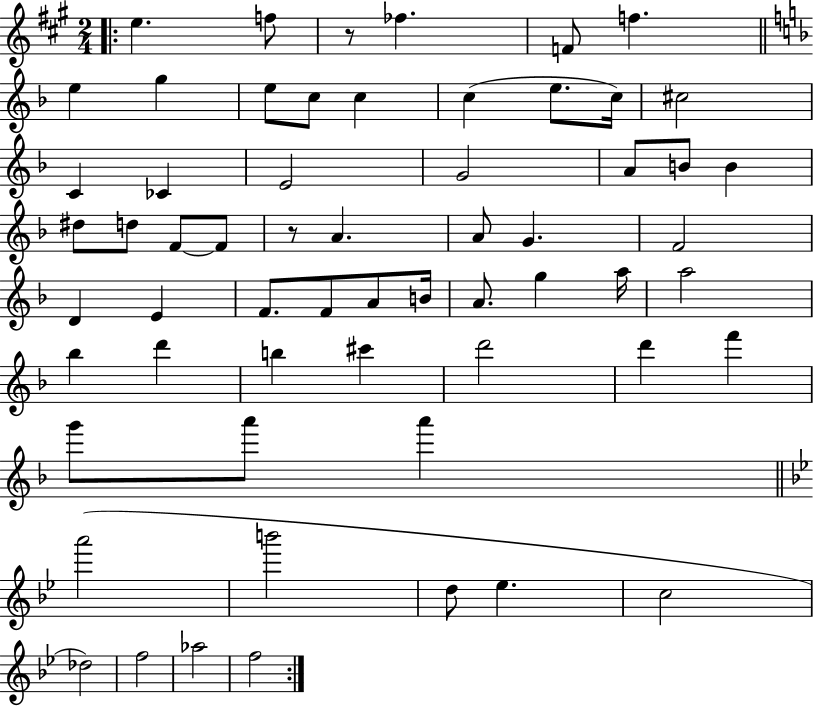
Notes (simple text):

E5/q. F5/e R/e Fb5/q. F4/e F5/q. E5/q G5/q E5/e C5/e C5/q C5/q E5/e. C5/s C#5/h C4/q Cb4/q E4/h G4/h A4/e B4/e B4/q D#5/e D5/e F4/e F4/e R/e A4/q. A4/e G4/q. F4/h D4/q E4/q F4/e. F4/e A4/e B4/s A4/e. G5/q A5/s A5/h Bb5/q D6/q B5/q C#6/q D6/h D6/q F6/q G6/e A6/e A6/q A6/h B6/h D5/e Eb5/q. C5/h Db5/h F5/h Ab5/h F5/h